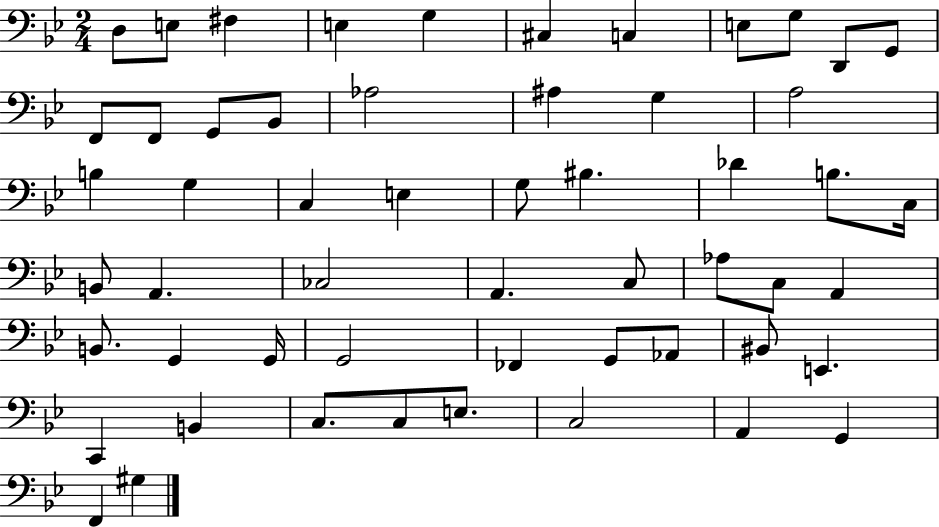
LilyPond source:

{
  \clef bass
  \numericTimeSignature
  \time 2/4
  \key bes \major
  d8 e8 fis4 | e4 g4 | cis4 c4 | e8 g8 d,8 g,8 | \break f,8 f,8 g,8 bes,8 | aes2 | ais4 g4 | a2 | \break b4 g4 | c4 e4 | g8 bis4. | des'4 b8. c16 | \break b,8 a,4. | ces2 | a,4. c8 | aes8 c8 a,4 | \break b,8. g,4 g,16 | g,2 | fes,4 g,8 aes,8 | bis,8 e,4. | \break c,4 b,4 | c8. c8 e8. | c2 | a,4 g,4 | \break f,4 gis4 | \bar "|."
}